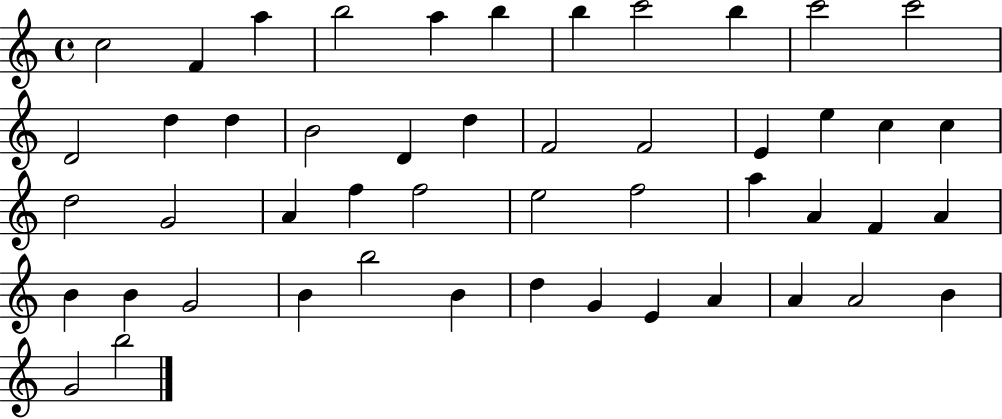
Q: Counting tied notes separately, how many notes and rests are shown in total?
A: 49